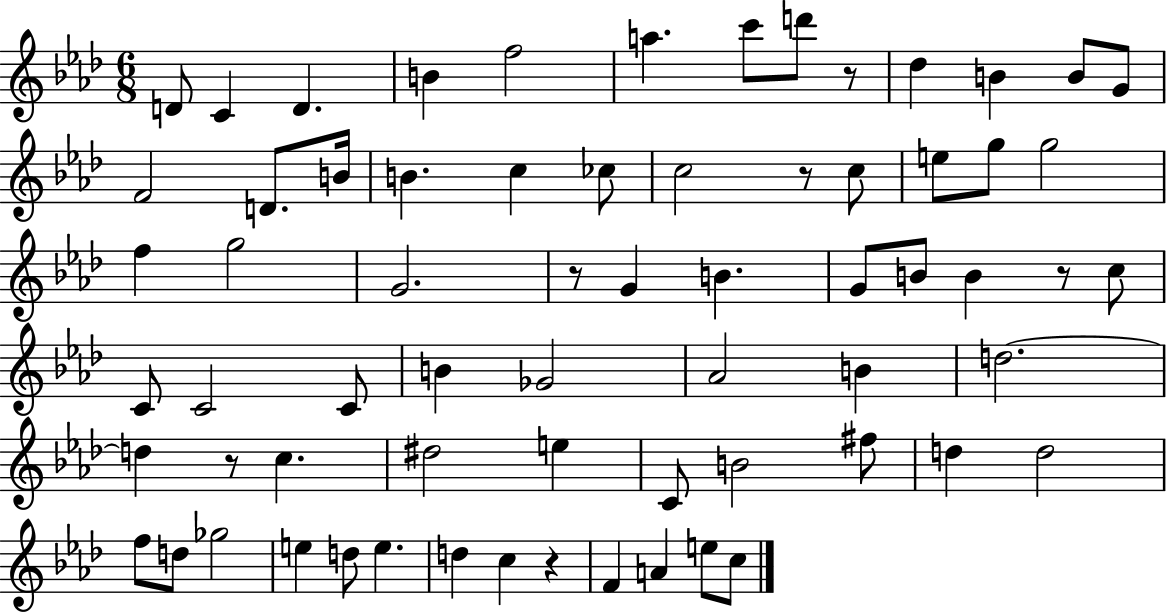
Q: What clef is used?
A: treble